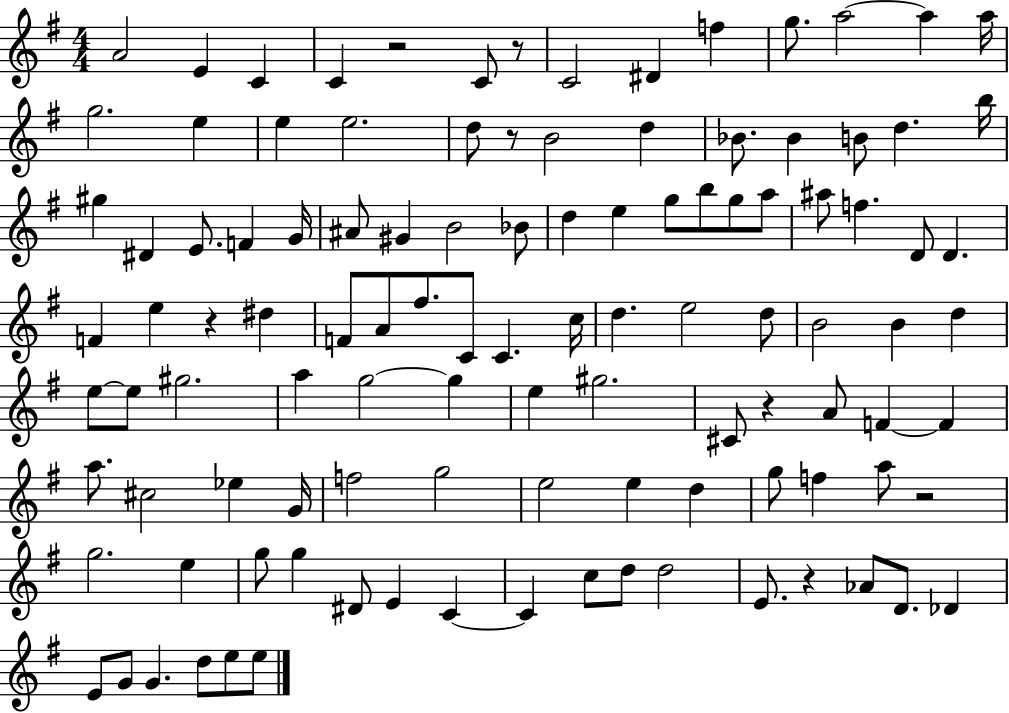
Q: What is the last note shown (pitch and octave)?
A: E5